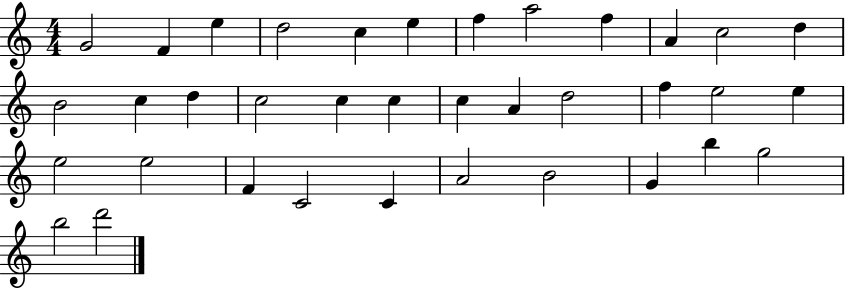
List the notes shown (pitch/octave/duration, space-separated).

G4/h F4/q E5/q D5/h C5/q E5/q F5/q A5/h F5/q A4/q C5/h D5/q B4/h C5/q D5/q C5/h C5/q C5/q C5/q A4/q D5/h F5/q E5/h E5/q E5/h E5/h F4/q C4/h C4/q A4/h B4/h G4/q B5/q G5/h B5/h D6/h